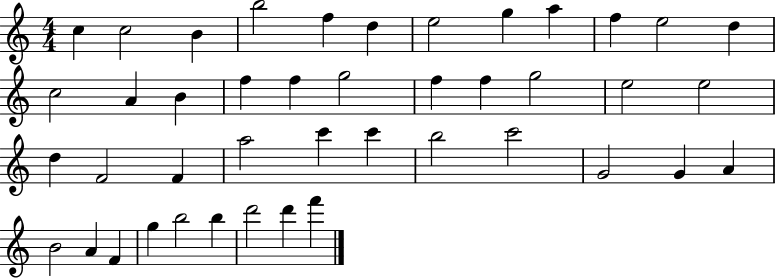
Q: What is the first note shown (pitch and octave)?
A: C5